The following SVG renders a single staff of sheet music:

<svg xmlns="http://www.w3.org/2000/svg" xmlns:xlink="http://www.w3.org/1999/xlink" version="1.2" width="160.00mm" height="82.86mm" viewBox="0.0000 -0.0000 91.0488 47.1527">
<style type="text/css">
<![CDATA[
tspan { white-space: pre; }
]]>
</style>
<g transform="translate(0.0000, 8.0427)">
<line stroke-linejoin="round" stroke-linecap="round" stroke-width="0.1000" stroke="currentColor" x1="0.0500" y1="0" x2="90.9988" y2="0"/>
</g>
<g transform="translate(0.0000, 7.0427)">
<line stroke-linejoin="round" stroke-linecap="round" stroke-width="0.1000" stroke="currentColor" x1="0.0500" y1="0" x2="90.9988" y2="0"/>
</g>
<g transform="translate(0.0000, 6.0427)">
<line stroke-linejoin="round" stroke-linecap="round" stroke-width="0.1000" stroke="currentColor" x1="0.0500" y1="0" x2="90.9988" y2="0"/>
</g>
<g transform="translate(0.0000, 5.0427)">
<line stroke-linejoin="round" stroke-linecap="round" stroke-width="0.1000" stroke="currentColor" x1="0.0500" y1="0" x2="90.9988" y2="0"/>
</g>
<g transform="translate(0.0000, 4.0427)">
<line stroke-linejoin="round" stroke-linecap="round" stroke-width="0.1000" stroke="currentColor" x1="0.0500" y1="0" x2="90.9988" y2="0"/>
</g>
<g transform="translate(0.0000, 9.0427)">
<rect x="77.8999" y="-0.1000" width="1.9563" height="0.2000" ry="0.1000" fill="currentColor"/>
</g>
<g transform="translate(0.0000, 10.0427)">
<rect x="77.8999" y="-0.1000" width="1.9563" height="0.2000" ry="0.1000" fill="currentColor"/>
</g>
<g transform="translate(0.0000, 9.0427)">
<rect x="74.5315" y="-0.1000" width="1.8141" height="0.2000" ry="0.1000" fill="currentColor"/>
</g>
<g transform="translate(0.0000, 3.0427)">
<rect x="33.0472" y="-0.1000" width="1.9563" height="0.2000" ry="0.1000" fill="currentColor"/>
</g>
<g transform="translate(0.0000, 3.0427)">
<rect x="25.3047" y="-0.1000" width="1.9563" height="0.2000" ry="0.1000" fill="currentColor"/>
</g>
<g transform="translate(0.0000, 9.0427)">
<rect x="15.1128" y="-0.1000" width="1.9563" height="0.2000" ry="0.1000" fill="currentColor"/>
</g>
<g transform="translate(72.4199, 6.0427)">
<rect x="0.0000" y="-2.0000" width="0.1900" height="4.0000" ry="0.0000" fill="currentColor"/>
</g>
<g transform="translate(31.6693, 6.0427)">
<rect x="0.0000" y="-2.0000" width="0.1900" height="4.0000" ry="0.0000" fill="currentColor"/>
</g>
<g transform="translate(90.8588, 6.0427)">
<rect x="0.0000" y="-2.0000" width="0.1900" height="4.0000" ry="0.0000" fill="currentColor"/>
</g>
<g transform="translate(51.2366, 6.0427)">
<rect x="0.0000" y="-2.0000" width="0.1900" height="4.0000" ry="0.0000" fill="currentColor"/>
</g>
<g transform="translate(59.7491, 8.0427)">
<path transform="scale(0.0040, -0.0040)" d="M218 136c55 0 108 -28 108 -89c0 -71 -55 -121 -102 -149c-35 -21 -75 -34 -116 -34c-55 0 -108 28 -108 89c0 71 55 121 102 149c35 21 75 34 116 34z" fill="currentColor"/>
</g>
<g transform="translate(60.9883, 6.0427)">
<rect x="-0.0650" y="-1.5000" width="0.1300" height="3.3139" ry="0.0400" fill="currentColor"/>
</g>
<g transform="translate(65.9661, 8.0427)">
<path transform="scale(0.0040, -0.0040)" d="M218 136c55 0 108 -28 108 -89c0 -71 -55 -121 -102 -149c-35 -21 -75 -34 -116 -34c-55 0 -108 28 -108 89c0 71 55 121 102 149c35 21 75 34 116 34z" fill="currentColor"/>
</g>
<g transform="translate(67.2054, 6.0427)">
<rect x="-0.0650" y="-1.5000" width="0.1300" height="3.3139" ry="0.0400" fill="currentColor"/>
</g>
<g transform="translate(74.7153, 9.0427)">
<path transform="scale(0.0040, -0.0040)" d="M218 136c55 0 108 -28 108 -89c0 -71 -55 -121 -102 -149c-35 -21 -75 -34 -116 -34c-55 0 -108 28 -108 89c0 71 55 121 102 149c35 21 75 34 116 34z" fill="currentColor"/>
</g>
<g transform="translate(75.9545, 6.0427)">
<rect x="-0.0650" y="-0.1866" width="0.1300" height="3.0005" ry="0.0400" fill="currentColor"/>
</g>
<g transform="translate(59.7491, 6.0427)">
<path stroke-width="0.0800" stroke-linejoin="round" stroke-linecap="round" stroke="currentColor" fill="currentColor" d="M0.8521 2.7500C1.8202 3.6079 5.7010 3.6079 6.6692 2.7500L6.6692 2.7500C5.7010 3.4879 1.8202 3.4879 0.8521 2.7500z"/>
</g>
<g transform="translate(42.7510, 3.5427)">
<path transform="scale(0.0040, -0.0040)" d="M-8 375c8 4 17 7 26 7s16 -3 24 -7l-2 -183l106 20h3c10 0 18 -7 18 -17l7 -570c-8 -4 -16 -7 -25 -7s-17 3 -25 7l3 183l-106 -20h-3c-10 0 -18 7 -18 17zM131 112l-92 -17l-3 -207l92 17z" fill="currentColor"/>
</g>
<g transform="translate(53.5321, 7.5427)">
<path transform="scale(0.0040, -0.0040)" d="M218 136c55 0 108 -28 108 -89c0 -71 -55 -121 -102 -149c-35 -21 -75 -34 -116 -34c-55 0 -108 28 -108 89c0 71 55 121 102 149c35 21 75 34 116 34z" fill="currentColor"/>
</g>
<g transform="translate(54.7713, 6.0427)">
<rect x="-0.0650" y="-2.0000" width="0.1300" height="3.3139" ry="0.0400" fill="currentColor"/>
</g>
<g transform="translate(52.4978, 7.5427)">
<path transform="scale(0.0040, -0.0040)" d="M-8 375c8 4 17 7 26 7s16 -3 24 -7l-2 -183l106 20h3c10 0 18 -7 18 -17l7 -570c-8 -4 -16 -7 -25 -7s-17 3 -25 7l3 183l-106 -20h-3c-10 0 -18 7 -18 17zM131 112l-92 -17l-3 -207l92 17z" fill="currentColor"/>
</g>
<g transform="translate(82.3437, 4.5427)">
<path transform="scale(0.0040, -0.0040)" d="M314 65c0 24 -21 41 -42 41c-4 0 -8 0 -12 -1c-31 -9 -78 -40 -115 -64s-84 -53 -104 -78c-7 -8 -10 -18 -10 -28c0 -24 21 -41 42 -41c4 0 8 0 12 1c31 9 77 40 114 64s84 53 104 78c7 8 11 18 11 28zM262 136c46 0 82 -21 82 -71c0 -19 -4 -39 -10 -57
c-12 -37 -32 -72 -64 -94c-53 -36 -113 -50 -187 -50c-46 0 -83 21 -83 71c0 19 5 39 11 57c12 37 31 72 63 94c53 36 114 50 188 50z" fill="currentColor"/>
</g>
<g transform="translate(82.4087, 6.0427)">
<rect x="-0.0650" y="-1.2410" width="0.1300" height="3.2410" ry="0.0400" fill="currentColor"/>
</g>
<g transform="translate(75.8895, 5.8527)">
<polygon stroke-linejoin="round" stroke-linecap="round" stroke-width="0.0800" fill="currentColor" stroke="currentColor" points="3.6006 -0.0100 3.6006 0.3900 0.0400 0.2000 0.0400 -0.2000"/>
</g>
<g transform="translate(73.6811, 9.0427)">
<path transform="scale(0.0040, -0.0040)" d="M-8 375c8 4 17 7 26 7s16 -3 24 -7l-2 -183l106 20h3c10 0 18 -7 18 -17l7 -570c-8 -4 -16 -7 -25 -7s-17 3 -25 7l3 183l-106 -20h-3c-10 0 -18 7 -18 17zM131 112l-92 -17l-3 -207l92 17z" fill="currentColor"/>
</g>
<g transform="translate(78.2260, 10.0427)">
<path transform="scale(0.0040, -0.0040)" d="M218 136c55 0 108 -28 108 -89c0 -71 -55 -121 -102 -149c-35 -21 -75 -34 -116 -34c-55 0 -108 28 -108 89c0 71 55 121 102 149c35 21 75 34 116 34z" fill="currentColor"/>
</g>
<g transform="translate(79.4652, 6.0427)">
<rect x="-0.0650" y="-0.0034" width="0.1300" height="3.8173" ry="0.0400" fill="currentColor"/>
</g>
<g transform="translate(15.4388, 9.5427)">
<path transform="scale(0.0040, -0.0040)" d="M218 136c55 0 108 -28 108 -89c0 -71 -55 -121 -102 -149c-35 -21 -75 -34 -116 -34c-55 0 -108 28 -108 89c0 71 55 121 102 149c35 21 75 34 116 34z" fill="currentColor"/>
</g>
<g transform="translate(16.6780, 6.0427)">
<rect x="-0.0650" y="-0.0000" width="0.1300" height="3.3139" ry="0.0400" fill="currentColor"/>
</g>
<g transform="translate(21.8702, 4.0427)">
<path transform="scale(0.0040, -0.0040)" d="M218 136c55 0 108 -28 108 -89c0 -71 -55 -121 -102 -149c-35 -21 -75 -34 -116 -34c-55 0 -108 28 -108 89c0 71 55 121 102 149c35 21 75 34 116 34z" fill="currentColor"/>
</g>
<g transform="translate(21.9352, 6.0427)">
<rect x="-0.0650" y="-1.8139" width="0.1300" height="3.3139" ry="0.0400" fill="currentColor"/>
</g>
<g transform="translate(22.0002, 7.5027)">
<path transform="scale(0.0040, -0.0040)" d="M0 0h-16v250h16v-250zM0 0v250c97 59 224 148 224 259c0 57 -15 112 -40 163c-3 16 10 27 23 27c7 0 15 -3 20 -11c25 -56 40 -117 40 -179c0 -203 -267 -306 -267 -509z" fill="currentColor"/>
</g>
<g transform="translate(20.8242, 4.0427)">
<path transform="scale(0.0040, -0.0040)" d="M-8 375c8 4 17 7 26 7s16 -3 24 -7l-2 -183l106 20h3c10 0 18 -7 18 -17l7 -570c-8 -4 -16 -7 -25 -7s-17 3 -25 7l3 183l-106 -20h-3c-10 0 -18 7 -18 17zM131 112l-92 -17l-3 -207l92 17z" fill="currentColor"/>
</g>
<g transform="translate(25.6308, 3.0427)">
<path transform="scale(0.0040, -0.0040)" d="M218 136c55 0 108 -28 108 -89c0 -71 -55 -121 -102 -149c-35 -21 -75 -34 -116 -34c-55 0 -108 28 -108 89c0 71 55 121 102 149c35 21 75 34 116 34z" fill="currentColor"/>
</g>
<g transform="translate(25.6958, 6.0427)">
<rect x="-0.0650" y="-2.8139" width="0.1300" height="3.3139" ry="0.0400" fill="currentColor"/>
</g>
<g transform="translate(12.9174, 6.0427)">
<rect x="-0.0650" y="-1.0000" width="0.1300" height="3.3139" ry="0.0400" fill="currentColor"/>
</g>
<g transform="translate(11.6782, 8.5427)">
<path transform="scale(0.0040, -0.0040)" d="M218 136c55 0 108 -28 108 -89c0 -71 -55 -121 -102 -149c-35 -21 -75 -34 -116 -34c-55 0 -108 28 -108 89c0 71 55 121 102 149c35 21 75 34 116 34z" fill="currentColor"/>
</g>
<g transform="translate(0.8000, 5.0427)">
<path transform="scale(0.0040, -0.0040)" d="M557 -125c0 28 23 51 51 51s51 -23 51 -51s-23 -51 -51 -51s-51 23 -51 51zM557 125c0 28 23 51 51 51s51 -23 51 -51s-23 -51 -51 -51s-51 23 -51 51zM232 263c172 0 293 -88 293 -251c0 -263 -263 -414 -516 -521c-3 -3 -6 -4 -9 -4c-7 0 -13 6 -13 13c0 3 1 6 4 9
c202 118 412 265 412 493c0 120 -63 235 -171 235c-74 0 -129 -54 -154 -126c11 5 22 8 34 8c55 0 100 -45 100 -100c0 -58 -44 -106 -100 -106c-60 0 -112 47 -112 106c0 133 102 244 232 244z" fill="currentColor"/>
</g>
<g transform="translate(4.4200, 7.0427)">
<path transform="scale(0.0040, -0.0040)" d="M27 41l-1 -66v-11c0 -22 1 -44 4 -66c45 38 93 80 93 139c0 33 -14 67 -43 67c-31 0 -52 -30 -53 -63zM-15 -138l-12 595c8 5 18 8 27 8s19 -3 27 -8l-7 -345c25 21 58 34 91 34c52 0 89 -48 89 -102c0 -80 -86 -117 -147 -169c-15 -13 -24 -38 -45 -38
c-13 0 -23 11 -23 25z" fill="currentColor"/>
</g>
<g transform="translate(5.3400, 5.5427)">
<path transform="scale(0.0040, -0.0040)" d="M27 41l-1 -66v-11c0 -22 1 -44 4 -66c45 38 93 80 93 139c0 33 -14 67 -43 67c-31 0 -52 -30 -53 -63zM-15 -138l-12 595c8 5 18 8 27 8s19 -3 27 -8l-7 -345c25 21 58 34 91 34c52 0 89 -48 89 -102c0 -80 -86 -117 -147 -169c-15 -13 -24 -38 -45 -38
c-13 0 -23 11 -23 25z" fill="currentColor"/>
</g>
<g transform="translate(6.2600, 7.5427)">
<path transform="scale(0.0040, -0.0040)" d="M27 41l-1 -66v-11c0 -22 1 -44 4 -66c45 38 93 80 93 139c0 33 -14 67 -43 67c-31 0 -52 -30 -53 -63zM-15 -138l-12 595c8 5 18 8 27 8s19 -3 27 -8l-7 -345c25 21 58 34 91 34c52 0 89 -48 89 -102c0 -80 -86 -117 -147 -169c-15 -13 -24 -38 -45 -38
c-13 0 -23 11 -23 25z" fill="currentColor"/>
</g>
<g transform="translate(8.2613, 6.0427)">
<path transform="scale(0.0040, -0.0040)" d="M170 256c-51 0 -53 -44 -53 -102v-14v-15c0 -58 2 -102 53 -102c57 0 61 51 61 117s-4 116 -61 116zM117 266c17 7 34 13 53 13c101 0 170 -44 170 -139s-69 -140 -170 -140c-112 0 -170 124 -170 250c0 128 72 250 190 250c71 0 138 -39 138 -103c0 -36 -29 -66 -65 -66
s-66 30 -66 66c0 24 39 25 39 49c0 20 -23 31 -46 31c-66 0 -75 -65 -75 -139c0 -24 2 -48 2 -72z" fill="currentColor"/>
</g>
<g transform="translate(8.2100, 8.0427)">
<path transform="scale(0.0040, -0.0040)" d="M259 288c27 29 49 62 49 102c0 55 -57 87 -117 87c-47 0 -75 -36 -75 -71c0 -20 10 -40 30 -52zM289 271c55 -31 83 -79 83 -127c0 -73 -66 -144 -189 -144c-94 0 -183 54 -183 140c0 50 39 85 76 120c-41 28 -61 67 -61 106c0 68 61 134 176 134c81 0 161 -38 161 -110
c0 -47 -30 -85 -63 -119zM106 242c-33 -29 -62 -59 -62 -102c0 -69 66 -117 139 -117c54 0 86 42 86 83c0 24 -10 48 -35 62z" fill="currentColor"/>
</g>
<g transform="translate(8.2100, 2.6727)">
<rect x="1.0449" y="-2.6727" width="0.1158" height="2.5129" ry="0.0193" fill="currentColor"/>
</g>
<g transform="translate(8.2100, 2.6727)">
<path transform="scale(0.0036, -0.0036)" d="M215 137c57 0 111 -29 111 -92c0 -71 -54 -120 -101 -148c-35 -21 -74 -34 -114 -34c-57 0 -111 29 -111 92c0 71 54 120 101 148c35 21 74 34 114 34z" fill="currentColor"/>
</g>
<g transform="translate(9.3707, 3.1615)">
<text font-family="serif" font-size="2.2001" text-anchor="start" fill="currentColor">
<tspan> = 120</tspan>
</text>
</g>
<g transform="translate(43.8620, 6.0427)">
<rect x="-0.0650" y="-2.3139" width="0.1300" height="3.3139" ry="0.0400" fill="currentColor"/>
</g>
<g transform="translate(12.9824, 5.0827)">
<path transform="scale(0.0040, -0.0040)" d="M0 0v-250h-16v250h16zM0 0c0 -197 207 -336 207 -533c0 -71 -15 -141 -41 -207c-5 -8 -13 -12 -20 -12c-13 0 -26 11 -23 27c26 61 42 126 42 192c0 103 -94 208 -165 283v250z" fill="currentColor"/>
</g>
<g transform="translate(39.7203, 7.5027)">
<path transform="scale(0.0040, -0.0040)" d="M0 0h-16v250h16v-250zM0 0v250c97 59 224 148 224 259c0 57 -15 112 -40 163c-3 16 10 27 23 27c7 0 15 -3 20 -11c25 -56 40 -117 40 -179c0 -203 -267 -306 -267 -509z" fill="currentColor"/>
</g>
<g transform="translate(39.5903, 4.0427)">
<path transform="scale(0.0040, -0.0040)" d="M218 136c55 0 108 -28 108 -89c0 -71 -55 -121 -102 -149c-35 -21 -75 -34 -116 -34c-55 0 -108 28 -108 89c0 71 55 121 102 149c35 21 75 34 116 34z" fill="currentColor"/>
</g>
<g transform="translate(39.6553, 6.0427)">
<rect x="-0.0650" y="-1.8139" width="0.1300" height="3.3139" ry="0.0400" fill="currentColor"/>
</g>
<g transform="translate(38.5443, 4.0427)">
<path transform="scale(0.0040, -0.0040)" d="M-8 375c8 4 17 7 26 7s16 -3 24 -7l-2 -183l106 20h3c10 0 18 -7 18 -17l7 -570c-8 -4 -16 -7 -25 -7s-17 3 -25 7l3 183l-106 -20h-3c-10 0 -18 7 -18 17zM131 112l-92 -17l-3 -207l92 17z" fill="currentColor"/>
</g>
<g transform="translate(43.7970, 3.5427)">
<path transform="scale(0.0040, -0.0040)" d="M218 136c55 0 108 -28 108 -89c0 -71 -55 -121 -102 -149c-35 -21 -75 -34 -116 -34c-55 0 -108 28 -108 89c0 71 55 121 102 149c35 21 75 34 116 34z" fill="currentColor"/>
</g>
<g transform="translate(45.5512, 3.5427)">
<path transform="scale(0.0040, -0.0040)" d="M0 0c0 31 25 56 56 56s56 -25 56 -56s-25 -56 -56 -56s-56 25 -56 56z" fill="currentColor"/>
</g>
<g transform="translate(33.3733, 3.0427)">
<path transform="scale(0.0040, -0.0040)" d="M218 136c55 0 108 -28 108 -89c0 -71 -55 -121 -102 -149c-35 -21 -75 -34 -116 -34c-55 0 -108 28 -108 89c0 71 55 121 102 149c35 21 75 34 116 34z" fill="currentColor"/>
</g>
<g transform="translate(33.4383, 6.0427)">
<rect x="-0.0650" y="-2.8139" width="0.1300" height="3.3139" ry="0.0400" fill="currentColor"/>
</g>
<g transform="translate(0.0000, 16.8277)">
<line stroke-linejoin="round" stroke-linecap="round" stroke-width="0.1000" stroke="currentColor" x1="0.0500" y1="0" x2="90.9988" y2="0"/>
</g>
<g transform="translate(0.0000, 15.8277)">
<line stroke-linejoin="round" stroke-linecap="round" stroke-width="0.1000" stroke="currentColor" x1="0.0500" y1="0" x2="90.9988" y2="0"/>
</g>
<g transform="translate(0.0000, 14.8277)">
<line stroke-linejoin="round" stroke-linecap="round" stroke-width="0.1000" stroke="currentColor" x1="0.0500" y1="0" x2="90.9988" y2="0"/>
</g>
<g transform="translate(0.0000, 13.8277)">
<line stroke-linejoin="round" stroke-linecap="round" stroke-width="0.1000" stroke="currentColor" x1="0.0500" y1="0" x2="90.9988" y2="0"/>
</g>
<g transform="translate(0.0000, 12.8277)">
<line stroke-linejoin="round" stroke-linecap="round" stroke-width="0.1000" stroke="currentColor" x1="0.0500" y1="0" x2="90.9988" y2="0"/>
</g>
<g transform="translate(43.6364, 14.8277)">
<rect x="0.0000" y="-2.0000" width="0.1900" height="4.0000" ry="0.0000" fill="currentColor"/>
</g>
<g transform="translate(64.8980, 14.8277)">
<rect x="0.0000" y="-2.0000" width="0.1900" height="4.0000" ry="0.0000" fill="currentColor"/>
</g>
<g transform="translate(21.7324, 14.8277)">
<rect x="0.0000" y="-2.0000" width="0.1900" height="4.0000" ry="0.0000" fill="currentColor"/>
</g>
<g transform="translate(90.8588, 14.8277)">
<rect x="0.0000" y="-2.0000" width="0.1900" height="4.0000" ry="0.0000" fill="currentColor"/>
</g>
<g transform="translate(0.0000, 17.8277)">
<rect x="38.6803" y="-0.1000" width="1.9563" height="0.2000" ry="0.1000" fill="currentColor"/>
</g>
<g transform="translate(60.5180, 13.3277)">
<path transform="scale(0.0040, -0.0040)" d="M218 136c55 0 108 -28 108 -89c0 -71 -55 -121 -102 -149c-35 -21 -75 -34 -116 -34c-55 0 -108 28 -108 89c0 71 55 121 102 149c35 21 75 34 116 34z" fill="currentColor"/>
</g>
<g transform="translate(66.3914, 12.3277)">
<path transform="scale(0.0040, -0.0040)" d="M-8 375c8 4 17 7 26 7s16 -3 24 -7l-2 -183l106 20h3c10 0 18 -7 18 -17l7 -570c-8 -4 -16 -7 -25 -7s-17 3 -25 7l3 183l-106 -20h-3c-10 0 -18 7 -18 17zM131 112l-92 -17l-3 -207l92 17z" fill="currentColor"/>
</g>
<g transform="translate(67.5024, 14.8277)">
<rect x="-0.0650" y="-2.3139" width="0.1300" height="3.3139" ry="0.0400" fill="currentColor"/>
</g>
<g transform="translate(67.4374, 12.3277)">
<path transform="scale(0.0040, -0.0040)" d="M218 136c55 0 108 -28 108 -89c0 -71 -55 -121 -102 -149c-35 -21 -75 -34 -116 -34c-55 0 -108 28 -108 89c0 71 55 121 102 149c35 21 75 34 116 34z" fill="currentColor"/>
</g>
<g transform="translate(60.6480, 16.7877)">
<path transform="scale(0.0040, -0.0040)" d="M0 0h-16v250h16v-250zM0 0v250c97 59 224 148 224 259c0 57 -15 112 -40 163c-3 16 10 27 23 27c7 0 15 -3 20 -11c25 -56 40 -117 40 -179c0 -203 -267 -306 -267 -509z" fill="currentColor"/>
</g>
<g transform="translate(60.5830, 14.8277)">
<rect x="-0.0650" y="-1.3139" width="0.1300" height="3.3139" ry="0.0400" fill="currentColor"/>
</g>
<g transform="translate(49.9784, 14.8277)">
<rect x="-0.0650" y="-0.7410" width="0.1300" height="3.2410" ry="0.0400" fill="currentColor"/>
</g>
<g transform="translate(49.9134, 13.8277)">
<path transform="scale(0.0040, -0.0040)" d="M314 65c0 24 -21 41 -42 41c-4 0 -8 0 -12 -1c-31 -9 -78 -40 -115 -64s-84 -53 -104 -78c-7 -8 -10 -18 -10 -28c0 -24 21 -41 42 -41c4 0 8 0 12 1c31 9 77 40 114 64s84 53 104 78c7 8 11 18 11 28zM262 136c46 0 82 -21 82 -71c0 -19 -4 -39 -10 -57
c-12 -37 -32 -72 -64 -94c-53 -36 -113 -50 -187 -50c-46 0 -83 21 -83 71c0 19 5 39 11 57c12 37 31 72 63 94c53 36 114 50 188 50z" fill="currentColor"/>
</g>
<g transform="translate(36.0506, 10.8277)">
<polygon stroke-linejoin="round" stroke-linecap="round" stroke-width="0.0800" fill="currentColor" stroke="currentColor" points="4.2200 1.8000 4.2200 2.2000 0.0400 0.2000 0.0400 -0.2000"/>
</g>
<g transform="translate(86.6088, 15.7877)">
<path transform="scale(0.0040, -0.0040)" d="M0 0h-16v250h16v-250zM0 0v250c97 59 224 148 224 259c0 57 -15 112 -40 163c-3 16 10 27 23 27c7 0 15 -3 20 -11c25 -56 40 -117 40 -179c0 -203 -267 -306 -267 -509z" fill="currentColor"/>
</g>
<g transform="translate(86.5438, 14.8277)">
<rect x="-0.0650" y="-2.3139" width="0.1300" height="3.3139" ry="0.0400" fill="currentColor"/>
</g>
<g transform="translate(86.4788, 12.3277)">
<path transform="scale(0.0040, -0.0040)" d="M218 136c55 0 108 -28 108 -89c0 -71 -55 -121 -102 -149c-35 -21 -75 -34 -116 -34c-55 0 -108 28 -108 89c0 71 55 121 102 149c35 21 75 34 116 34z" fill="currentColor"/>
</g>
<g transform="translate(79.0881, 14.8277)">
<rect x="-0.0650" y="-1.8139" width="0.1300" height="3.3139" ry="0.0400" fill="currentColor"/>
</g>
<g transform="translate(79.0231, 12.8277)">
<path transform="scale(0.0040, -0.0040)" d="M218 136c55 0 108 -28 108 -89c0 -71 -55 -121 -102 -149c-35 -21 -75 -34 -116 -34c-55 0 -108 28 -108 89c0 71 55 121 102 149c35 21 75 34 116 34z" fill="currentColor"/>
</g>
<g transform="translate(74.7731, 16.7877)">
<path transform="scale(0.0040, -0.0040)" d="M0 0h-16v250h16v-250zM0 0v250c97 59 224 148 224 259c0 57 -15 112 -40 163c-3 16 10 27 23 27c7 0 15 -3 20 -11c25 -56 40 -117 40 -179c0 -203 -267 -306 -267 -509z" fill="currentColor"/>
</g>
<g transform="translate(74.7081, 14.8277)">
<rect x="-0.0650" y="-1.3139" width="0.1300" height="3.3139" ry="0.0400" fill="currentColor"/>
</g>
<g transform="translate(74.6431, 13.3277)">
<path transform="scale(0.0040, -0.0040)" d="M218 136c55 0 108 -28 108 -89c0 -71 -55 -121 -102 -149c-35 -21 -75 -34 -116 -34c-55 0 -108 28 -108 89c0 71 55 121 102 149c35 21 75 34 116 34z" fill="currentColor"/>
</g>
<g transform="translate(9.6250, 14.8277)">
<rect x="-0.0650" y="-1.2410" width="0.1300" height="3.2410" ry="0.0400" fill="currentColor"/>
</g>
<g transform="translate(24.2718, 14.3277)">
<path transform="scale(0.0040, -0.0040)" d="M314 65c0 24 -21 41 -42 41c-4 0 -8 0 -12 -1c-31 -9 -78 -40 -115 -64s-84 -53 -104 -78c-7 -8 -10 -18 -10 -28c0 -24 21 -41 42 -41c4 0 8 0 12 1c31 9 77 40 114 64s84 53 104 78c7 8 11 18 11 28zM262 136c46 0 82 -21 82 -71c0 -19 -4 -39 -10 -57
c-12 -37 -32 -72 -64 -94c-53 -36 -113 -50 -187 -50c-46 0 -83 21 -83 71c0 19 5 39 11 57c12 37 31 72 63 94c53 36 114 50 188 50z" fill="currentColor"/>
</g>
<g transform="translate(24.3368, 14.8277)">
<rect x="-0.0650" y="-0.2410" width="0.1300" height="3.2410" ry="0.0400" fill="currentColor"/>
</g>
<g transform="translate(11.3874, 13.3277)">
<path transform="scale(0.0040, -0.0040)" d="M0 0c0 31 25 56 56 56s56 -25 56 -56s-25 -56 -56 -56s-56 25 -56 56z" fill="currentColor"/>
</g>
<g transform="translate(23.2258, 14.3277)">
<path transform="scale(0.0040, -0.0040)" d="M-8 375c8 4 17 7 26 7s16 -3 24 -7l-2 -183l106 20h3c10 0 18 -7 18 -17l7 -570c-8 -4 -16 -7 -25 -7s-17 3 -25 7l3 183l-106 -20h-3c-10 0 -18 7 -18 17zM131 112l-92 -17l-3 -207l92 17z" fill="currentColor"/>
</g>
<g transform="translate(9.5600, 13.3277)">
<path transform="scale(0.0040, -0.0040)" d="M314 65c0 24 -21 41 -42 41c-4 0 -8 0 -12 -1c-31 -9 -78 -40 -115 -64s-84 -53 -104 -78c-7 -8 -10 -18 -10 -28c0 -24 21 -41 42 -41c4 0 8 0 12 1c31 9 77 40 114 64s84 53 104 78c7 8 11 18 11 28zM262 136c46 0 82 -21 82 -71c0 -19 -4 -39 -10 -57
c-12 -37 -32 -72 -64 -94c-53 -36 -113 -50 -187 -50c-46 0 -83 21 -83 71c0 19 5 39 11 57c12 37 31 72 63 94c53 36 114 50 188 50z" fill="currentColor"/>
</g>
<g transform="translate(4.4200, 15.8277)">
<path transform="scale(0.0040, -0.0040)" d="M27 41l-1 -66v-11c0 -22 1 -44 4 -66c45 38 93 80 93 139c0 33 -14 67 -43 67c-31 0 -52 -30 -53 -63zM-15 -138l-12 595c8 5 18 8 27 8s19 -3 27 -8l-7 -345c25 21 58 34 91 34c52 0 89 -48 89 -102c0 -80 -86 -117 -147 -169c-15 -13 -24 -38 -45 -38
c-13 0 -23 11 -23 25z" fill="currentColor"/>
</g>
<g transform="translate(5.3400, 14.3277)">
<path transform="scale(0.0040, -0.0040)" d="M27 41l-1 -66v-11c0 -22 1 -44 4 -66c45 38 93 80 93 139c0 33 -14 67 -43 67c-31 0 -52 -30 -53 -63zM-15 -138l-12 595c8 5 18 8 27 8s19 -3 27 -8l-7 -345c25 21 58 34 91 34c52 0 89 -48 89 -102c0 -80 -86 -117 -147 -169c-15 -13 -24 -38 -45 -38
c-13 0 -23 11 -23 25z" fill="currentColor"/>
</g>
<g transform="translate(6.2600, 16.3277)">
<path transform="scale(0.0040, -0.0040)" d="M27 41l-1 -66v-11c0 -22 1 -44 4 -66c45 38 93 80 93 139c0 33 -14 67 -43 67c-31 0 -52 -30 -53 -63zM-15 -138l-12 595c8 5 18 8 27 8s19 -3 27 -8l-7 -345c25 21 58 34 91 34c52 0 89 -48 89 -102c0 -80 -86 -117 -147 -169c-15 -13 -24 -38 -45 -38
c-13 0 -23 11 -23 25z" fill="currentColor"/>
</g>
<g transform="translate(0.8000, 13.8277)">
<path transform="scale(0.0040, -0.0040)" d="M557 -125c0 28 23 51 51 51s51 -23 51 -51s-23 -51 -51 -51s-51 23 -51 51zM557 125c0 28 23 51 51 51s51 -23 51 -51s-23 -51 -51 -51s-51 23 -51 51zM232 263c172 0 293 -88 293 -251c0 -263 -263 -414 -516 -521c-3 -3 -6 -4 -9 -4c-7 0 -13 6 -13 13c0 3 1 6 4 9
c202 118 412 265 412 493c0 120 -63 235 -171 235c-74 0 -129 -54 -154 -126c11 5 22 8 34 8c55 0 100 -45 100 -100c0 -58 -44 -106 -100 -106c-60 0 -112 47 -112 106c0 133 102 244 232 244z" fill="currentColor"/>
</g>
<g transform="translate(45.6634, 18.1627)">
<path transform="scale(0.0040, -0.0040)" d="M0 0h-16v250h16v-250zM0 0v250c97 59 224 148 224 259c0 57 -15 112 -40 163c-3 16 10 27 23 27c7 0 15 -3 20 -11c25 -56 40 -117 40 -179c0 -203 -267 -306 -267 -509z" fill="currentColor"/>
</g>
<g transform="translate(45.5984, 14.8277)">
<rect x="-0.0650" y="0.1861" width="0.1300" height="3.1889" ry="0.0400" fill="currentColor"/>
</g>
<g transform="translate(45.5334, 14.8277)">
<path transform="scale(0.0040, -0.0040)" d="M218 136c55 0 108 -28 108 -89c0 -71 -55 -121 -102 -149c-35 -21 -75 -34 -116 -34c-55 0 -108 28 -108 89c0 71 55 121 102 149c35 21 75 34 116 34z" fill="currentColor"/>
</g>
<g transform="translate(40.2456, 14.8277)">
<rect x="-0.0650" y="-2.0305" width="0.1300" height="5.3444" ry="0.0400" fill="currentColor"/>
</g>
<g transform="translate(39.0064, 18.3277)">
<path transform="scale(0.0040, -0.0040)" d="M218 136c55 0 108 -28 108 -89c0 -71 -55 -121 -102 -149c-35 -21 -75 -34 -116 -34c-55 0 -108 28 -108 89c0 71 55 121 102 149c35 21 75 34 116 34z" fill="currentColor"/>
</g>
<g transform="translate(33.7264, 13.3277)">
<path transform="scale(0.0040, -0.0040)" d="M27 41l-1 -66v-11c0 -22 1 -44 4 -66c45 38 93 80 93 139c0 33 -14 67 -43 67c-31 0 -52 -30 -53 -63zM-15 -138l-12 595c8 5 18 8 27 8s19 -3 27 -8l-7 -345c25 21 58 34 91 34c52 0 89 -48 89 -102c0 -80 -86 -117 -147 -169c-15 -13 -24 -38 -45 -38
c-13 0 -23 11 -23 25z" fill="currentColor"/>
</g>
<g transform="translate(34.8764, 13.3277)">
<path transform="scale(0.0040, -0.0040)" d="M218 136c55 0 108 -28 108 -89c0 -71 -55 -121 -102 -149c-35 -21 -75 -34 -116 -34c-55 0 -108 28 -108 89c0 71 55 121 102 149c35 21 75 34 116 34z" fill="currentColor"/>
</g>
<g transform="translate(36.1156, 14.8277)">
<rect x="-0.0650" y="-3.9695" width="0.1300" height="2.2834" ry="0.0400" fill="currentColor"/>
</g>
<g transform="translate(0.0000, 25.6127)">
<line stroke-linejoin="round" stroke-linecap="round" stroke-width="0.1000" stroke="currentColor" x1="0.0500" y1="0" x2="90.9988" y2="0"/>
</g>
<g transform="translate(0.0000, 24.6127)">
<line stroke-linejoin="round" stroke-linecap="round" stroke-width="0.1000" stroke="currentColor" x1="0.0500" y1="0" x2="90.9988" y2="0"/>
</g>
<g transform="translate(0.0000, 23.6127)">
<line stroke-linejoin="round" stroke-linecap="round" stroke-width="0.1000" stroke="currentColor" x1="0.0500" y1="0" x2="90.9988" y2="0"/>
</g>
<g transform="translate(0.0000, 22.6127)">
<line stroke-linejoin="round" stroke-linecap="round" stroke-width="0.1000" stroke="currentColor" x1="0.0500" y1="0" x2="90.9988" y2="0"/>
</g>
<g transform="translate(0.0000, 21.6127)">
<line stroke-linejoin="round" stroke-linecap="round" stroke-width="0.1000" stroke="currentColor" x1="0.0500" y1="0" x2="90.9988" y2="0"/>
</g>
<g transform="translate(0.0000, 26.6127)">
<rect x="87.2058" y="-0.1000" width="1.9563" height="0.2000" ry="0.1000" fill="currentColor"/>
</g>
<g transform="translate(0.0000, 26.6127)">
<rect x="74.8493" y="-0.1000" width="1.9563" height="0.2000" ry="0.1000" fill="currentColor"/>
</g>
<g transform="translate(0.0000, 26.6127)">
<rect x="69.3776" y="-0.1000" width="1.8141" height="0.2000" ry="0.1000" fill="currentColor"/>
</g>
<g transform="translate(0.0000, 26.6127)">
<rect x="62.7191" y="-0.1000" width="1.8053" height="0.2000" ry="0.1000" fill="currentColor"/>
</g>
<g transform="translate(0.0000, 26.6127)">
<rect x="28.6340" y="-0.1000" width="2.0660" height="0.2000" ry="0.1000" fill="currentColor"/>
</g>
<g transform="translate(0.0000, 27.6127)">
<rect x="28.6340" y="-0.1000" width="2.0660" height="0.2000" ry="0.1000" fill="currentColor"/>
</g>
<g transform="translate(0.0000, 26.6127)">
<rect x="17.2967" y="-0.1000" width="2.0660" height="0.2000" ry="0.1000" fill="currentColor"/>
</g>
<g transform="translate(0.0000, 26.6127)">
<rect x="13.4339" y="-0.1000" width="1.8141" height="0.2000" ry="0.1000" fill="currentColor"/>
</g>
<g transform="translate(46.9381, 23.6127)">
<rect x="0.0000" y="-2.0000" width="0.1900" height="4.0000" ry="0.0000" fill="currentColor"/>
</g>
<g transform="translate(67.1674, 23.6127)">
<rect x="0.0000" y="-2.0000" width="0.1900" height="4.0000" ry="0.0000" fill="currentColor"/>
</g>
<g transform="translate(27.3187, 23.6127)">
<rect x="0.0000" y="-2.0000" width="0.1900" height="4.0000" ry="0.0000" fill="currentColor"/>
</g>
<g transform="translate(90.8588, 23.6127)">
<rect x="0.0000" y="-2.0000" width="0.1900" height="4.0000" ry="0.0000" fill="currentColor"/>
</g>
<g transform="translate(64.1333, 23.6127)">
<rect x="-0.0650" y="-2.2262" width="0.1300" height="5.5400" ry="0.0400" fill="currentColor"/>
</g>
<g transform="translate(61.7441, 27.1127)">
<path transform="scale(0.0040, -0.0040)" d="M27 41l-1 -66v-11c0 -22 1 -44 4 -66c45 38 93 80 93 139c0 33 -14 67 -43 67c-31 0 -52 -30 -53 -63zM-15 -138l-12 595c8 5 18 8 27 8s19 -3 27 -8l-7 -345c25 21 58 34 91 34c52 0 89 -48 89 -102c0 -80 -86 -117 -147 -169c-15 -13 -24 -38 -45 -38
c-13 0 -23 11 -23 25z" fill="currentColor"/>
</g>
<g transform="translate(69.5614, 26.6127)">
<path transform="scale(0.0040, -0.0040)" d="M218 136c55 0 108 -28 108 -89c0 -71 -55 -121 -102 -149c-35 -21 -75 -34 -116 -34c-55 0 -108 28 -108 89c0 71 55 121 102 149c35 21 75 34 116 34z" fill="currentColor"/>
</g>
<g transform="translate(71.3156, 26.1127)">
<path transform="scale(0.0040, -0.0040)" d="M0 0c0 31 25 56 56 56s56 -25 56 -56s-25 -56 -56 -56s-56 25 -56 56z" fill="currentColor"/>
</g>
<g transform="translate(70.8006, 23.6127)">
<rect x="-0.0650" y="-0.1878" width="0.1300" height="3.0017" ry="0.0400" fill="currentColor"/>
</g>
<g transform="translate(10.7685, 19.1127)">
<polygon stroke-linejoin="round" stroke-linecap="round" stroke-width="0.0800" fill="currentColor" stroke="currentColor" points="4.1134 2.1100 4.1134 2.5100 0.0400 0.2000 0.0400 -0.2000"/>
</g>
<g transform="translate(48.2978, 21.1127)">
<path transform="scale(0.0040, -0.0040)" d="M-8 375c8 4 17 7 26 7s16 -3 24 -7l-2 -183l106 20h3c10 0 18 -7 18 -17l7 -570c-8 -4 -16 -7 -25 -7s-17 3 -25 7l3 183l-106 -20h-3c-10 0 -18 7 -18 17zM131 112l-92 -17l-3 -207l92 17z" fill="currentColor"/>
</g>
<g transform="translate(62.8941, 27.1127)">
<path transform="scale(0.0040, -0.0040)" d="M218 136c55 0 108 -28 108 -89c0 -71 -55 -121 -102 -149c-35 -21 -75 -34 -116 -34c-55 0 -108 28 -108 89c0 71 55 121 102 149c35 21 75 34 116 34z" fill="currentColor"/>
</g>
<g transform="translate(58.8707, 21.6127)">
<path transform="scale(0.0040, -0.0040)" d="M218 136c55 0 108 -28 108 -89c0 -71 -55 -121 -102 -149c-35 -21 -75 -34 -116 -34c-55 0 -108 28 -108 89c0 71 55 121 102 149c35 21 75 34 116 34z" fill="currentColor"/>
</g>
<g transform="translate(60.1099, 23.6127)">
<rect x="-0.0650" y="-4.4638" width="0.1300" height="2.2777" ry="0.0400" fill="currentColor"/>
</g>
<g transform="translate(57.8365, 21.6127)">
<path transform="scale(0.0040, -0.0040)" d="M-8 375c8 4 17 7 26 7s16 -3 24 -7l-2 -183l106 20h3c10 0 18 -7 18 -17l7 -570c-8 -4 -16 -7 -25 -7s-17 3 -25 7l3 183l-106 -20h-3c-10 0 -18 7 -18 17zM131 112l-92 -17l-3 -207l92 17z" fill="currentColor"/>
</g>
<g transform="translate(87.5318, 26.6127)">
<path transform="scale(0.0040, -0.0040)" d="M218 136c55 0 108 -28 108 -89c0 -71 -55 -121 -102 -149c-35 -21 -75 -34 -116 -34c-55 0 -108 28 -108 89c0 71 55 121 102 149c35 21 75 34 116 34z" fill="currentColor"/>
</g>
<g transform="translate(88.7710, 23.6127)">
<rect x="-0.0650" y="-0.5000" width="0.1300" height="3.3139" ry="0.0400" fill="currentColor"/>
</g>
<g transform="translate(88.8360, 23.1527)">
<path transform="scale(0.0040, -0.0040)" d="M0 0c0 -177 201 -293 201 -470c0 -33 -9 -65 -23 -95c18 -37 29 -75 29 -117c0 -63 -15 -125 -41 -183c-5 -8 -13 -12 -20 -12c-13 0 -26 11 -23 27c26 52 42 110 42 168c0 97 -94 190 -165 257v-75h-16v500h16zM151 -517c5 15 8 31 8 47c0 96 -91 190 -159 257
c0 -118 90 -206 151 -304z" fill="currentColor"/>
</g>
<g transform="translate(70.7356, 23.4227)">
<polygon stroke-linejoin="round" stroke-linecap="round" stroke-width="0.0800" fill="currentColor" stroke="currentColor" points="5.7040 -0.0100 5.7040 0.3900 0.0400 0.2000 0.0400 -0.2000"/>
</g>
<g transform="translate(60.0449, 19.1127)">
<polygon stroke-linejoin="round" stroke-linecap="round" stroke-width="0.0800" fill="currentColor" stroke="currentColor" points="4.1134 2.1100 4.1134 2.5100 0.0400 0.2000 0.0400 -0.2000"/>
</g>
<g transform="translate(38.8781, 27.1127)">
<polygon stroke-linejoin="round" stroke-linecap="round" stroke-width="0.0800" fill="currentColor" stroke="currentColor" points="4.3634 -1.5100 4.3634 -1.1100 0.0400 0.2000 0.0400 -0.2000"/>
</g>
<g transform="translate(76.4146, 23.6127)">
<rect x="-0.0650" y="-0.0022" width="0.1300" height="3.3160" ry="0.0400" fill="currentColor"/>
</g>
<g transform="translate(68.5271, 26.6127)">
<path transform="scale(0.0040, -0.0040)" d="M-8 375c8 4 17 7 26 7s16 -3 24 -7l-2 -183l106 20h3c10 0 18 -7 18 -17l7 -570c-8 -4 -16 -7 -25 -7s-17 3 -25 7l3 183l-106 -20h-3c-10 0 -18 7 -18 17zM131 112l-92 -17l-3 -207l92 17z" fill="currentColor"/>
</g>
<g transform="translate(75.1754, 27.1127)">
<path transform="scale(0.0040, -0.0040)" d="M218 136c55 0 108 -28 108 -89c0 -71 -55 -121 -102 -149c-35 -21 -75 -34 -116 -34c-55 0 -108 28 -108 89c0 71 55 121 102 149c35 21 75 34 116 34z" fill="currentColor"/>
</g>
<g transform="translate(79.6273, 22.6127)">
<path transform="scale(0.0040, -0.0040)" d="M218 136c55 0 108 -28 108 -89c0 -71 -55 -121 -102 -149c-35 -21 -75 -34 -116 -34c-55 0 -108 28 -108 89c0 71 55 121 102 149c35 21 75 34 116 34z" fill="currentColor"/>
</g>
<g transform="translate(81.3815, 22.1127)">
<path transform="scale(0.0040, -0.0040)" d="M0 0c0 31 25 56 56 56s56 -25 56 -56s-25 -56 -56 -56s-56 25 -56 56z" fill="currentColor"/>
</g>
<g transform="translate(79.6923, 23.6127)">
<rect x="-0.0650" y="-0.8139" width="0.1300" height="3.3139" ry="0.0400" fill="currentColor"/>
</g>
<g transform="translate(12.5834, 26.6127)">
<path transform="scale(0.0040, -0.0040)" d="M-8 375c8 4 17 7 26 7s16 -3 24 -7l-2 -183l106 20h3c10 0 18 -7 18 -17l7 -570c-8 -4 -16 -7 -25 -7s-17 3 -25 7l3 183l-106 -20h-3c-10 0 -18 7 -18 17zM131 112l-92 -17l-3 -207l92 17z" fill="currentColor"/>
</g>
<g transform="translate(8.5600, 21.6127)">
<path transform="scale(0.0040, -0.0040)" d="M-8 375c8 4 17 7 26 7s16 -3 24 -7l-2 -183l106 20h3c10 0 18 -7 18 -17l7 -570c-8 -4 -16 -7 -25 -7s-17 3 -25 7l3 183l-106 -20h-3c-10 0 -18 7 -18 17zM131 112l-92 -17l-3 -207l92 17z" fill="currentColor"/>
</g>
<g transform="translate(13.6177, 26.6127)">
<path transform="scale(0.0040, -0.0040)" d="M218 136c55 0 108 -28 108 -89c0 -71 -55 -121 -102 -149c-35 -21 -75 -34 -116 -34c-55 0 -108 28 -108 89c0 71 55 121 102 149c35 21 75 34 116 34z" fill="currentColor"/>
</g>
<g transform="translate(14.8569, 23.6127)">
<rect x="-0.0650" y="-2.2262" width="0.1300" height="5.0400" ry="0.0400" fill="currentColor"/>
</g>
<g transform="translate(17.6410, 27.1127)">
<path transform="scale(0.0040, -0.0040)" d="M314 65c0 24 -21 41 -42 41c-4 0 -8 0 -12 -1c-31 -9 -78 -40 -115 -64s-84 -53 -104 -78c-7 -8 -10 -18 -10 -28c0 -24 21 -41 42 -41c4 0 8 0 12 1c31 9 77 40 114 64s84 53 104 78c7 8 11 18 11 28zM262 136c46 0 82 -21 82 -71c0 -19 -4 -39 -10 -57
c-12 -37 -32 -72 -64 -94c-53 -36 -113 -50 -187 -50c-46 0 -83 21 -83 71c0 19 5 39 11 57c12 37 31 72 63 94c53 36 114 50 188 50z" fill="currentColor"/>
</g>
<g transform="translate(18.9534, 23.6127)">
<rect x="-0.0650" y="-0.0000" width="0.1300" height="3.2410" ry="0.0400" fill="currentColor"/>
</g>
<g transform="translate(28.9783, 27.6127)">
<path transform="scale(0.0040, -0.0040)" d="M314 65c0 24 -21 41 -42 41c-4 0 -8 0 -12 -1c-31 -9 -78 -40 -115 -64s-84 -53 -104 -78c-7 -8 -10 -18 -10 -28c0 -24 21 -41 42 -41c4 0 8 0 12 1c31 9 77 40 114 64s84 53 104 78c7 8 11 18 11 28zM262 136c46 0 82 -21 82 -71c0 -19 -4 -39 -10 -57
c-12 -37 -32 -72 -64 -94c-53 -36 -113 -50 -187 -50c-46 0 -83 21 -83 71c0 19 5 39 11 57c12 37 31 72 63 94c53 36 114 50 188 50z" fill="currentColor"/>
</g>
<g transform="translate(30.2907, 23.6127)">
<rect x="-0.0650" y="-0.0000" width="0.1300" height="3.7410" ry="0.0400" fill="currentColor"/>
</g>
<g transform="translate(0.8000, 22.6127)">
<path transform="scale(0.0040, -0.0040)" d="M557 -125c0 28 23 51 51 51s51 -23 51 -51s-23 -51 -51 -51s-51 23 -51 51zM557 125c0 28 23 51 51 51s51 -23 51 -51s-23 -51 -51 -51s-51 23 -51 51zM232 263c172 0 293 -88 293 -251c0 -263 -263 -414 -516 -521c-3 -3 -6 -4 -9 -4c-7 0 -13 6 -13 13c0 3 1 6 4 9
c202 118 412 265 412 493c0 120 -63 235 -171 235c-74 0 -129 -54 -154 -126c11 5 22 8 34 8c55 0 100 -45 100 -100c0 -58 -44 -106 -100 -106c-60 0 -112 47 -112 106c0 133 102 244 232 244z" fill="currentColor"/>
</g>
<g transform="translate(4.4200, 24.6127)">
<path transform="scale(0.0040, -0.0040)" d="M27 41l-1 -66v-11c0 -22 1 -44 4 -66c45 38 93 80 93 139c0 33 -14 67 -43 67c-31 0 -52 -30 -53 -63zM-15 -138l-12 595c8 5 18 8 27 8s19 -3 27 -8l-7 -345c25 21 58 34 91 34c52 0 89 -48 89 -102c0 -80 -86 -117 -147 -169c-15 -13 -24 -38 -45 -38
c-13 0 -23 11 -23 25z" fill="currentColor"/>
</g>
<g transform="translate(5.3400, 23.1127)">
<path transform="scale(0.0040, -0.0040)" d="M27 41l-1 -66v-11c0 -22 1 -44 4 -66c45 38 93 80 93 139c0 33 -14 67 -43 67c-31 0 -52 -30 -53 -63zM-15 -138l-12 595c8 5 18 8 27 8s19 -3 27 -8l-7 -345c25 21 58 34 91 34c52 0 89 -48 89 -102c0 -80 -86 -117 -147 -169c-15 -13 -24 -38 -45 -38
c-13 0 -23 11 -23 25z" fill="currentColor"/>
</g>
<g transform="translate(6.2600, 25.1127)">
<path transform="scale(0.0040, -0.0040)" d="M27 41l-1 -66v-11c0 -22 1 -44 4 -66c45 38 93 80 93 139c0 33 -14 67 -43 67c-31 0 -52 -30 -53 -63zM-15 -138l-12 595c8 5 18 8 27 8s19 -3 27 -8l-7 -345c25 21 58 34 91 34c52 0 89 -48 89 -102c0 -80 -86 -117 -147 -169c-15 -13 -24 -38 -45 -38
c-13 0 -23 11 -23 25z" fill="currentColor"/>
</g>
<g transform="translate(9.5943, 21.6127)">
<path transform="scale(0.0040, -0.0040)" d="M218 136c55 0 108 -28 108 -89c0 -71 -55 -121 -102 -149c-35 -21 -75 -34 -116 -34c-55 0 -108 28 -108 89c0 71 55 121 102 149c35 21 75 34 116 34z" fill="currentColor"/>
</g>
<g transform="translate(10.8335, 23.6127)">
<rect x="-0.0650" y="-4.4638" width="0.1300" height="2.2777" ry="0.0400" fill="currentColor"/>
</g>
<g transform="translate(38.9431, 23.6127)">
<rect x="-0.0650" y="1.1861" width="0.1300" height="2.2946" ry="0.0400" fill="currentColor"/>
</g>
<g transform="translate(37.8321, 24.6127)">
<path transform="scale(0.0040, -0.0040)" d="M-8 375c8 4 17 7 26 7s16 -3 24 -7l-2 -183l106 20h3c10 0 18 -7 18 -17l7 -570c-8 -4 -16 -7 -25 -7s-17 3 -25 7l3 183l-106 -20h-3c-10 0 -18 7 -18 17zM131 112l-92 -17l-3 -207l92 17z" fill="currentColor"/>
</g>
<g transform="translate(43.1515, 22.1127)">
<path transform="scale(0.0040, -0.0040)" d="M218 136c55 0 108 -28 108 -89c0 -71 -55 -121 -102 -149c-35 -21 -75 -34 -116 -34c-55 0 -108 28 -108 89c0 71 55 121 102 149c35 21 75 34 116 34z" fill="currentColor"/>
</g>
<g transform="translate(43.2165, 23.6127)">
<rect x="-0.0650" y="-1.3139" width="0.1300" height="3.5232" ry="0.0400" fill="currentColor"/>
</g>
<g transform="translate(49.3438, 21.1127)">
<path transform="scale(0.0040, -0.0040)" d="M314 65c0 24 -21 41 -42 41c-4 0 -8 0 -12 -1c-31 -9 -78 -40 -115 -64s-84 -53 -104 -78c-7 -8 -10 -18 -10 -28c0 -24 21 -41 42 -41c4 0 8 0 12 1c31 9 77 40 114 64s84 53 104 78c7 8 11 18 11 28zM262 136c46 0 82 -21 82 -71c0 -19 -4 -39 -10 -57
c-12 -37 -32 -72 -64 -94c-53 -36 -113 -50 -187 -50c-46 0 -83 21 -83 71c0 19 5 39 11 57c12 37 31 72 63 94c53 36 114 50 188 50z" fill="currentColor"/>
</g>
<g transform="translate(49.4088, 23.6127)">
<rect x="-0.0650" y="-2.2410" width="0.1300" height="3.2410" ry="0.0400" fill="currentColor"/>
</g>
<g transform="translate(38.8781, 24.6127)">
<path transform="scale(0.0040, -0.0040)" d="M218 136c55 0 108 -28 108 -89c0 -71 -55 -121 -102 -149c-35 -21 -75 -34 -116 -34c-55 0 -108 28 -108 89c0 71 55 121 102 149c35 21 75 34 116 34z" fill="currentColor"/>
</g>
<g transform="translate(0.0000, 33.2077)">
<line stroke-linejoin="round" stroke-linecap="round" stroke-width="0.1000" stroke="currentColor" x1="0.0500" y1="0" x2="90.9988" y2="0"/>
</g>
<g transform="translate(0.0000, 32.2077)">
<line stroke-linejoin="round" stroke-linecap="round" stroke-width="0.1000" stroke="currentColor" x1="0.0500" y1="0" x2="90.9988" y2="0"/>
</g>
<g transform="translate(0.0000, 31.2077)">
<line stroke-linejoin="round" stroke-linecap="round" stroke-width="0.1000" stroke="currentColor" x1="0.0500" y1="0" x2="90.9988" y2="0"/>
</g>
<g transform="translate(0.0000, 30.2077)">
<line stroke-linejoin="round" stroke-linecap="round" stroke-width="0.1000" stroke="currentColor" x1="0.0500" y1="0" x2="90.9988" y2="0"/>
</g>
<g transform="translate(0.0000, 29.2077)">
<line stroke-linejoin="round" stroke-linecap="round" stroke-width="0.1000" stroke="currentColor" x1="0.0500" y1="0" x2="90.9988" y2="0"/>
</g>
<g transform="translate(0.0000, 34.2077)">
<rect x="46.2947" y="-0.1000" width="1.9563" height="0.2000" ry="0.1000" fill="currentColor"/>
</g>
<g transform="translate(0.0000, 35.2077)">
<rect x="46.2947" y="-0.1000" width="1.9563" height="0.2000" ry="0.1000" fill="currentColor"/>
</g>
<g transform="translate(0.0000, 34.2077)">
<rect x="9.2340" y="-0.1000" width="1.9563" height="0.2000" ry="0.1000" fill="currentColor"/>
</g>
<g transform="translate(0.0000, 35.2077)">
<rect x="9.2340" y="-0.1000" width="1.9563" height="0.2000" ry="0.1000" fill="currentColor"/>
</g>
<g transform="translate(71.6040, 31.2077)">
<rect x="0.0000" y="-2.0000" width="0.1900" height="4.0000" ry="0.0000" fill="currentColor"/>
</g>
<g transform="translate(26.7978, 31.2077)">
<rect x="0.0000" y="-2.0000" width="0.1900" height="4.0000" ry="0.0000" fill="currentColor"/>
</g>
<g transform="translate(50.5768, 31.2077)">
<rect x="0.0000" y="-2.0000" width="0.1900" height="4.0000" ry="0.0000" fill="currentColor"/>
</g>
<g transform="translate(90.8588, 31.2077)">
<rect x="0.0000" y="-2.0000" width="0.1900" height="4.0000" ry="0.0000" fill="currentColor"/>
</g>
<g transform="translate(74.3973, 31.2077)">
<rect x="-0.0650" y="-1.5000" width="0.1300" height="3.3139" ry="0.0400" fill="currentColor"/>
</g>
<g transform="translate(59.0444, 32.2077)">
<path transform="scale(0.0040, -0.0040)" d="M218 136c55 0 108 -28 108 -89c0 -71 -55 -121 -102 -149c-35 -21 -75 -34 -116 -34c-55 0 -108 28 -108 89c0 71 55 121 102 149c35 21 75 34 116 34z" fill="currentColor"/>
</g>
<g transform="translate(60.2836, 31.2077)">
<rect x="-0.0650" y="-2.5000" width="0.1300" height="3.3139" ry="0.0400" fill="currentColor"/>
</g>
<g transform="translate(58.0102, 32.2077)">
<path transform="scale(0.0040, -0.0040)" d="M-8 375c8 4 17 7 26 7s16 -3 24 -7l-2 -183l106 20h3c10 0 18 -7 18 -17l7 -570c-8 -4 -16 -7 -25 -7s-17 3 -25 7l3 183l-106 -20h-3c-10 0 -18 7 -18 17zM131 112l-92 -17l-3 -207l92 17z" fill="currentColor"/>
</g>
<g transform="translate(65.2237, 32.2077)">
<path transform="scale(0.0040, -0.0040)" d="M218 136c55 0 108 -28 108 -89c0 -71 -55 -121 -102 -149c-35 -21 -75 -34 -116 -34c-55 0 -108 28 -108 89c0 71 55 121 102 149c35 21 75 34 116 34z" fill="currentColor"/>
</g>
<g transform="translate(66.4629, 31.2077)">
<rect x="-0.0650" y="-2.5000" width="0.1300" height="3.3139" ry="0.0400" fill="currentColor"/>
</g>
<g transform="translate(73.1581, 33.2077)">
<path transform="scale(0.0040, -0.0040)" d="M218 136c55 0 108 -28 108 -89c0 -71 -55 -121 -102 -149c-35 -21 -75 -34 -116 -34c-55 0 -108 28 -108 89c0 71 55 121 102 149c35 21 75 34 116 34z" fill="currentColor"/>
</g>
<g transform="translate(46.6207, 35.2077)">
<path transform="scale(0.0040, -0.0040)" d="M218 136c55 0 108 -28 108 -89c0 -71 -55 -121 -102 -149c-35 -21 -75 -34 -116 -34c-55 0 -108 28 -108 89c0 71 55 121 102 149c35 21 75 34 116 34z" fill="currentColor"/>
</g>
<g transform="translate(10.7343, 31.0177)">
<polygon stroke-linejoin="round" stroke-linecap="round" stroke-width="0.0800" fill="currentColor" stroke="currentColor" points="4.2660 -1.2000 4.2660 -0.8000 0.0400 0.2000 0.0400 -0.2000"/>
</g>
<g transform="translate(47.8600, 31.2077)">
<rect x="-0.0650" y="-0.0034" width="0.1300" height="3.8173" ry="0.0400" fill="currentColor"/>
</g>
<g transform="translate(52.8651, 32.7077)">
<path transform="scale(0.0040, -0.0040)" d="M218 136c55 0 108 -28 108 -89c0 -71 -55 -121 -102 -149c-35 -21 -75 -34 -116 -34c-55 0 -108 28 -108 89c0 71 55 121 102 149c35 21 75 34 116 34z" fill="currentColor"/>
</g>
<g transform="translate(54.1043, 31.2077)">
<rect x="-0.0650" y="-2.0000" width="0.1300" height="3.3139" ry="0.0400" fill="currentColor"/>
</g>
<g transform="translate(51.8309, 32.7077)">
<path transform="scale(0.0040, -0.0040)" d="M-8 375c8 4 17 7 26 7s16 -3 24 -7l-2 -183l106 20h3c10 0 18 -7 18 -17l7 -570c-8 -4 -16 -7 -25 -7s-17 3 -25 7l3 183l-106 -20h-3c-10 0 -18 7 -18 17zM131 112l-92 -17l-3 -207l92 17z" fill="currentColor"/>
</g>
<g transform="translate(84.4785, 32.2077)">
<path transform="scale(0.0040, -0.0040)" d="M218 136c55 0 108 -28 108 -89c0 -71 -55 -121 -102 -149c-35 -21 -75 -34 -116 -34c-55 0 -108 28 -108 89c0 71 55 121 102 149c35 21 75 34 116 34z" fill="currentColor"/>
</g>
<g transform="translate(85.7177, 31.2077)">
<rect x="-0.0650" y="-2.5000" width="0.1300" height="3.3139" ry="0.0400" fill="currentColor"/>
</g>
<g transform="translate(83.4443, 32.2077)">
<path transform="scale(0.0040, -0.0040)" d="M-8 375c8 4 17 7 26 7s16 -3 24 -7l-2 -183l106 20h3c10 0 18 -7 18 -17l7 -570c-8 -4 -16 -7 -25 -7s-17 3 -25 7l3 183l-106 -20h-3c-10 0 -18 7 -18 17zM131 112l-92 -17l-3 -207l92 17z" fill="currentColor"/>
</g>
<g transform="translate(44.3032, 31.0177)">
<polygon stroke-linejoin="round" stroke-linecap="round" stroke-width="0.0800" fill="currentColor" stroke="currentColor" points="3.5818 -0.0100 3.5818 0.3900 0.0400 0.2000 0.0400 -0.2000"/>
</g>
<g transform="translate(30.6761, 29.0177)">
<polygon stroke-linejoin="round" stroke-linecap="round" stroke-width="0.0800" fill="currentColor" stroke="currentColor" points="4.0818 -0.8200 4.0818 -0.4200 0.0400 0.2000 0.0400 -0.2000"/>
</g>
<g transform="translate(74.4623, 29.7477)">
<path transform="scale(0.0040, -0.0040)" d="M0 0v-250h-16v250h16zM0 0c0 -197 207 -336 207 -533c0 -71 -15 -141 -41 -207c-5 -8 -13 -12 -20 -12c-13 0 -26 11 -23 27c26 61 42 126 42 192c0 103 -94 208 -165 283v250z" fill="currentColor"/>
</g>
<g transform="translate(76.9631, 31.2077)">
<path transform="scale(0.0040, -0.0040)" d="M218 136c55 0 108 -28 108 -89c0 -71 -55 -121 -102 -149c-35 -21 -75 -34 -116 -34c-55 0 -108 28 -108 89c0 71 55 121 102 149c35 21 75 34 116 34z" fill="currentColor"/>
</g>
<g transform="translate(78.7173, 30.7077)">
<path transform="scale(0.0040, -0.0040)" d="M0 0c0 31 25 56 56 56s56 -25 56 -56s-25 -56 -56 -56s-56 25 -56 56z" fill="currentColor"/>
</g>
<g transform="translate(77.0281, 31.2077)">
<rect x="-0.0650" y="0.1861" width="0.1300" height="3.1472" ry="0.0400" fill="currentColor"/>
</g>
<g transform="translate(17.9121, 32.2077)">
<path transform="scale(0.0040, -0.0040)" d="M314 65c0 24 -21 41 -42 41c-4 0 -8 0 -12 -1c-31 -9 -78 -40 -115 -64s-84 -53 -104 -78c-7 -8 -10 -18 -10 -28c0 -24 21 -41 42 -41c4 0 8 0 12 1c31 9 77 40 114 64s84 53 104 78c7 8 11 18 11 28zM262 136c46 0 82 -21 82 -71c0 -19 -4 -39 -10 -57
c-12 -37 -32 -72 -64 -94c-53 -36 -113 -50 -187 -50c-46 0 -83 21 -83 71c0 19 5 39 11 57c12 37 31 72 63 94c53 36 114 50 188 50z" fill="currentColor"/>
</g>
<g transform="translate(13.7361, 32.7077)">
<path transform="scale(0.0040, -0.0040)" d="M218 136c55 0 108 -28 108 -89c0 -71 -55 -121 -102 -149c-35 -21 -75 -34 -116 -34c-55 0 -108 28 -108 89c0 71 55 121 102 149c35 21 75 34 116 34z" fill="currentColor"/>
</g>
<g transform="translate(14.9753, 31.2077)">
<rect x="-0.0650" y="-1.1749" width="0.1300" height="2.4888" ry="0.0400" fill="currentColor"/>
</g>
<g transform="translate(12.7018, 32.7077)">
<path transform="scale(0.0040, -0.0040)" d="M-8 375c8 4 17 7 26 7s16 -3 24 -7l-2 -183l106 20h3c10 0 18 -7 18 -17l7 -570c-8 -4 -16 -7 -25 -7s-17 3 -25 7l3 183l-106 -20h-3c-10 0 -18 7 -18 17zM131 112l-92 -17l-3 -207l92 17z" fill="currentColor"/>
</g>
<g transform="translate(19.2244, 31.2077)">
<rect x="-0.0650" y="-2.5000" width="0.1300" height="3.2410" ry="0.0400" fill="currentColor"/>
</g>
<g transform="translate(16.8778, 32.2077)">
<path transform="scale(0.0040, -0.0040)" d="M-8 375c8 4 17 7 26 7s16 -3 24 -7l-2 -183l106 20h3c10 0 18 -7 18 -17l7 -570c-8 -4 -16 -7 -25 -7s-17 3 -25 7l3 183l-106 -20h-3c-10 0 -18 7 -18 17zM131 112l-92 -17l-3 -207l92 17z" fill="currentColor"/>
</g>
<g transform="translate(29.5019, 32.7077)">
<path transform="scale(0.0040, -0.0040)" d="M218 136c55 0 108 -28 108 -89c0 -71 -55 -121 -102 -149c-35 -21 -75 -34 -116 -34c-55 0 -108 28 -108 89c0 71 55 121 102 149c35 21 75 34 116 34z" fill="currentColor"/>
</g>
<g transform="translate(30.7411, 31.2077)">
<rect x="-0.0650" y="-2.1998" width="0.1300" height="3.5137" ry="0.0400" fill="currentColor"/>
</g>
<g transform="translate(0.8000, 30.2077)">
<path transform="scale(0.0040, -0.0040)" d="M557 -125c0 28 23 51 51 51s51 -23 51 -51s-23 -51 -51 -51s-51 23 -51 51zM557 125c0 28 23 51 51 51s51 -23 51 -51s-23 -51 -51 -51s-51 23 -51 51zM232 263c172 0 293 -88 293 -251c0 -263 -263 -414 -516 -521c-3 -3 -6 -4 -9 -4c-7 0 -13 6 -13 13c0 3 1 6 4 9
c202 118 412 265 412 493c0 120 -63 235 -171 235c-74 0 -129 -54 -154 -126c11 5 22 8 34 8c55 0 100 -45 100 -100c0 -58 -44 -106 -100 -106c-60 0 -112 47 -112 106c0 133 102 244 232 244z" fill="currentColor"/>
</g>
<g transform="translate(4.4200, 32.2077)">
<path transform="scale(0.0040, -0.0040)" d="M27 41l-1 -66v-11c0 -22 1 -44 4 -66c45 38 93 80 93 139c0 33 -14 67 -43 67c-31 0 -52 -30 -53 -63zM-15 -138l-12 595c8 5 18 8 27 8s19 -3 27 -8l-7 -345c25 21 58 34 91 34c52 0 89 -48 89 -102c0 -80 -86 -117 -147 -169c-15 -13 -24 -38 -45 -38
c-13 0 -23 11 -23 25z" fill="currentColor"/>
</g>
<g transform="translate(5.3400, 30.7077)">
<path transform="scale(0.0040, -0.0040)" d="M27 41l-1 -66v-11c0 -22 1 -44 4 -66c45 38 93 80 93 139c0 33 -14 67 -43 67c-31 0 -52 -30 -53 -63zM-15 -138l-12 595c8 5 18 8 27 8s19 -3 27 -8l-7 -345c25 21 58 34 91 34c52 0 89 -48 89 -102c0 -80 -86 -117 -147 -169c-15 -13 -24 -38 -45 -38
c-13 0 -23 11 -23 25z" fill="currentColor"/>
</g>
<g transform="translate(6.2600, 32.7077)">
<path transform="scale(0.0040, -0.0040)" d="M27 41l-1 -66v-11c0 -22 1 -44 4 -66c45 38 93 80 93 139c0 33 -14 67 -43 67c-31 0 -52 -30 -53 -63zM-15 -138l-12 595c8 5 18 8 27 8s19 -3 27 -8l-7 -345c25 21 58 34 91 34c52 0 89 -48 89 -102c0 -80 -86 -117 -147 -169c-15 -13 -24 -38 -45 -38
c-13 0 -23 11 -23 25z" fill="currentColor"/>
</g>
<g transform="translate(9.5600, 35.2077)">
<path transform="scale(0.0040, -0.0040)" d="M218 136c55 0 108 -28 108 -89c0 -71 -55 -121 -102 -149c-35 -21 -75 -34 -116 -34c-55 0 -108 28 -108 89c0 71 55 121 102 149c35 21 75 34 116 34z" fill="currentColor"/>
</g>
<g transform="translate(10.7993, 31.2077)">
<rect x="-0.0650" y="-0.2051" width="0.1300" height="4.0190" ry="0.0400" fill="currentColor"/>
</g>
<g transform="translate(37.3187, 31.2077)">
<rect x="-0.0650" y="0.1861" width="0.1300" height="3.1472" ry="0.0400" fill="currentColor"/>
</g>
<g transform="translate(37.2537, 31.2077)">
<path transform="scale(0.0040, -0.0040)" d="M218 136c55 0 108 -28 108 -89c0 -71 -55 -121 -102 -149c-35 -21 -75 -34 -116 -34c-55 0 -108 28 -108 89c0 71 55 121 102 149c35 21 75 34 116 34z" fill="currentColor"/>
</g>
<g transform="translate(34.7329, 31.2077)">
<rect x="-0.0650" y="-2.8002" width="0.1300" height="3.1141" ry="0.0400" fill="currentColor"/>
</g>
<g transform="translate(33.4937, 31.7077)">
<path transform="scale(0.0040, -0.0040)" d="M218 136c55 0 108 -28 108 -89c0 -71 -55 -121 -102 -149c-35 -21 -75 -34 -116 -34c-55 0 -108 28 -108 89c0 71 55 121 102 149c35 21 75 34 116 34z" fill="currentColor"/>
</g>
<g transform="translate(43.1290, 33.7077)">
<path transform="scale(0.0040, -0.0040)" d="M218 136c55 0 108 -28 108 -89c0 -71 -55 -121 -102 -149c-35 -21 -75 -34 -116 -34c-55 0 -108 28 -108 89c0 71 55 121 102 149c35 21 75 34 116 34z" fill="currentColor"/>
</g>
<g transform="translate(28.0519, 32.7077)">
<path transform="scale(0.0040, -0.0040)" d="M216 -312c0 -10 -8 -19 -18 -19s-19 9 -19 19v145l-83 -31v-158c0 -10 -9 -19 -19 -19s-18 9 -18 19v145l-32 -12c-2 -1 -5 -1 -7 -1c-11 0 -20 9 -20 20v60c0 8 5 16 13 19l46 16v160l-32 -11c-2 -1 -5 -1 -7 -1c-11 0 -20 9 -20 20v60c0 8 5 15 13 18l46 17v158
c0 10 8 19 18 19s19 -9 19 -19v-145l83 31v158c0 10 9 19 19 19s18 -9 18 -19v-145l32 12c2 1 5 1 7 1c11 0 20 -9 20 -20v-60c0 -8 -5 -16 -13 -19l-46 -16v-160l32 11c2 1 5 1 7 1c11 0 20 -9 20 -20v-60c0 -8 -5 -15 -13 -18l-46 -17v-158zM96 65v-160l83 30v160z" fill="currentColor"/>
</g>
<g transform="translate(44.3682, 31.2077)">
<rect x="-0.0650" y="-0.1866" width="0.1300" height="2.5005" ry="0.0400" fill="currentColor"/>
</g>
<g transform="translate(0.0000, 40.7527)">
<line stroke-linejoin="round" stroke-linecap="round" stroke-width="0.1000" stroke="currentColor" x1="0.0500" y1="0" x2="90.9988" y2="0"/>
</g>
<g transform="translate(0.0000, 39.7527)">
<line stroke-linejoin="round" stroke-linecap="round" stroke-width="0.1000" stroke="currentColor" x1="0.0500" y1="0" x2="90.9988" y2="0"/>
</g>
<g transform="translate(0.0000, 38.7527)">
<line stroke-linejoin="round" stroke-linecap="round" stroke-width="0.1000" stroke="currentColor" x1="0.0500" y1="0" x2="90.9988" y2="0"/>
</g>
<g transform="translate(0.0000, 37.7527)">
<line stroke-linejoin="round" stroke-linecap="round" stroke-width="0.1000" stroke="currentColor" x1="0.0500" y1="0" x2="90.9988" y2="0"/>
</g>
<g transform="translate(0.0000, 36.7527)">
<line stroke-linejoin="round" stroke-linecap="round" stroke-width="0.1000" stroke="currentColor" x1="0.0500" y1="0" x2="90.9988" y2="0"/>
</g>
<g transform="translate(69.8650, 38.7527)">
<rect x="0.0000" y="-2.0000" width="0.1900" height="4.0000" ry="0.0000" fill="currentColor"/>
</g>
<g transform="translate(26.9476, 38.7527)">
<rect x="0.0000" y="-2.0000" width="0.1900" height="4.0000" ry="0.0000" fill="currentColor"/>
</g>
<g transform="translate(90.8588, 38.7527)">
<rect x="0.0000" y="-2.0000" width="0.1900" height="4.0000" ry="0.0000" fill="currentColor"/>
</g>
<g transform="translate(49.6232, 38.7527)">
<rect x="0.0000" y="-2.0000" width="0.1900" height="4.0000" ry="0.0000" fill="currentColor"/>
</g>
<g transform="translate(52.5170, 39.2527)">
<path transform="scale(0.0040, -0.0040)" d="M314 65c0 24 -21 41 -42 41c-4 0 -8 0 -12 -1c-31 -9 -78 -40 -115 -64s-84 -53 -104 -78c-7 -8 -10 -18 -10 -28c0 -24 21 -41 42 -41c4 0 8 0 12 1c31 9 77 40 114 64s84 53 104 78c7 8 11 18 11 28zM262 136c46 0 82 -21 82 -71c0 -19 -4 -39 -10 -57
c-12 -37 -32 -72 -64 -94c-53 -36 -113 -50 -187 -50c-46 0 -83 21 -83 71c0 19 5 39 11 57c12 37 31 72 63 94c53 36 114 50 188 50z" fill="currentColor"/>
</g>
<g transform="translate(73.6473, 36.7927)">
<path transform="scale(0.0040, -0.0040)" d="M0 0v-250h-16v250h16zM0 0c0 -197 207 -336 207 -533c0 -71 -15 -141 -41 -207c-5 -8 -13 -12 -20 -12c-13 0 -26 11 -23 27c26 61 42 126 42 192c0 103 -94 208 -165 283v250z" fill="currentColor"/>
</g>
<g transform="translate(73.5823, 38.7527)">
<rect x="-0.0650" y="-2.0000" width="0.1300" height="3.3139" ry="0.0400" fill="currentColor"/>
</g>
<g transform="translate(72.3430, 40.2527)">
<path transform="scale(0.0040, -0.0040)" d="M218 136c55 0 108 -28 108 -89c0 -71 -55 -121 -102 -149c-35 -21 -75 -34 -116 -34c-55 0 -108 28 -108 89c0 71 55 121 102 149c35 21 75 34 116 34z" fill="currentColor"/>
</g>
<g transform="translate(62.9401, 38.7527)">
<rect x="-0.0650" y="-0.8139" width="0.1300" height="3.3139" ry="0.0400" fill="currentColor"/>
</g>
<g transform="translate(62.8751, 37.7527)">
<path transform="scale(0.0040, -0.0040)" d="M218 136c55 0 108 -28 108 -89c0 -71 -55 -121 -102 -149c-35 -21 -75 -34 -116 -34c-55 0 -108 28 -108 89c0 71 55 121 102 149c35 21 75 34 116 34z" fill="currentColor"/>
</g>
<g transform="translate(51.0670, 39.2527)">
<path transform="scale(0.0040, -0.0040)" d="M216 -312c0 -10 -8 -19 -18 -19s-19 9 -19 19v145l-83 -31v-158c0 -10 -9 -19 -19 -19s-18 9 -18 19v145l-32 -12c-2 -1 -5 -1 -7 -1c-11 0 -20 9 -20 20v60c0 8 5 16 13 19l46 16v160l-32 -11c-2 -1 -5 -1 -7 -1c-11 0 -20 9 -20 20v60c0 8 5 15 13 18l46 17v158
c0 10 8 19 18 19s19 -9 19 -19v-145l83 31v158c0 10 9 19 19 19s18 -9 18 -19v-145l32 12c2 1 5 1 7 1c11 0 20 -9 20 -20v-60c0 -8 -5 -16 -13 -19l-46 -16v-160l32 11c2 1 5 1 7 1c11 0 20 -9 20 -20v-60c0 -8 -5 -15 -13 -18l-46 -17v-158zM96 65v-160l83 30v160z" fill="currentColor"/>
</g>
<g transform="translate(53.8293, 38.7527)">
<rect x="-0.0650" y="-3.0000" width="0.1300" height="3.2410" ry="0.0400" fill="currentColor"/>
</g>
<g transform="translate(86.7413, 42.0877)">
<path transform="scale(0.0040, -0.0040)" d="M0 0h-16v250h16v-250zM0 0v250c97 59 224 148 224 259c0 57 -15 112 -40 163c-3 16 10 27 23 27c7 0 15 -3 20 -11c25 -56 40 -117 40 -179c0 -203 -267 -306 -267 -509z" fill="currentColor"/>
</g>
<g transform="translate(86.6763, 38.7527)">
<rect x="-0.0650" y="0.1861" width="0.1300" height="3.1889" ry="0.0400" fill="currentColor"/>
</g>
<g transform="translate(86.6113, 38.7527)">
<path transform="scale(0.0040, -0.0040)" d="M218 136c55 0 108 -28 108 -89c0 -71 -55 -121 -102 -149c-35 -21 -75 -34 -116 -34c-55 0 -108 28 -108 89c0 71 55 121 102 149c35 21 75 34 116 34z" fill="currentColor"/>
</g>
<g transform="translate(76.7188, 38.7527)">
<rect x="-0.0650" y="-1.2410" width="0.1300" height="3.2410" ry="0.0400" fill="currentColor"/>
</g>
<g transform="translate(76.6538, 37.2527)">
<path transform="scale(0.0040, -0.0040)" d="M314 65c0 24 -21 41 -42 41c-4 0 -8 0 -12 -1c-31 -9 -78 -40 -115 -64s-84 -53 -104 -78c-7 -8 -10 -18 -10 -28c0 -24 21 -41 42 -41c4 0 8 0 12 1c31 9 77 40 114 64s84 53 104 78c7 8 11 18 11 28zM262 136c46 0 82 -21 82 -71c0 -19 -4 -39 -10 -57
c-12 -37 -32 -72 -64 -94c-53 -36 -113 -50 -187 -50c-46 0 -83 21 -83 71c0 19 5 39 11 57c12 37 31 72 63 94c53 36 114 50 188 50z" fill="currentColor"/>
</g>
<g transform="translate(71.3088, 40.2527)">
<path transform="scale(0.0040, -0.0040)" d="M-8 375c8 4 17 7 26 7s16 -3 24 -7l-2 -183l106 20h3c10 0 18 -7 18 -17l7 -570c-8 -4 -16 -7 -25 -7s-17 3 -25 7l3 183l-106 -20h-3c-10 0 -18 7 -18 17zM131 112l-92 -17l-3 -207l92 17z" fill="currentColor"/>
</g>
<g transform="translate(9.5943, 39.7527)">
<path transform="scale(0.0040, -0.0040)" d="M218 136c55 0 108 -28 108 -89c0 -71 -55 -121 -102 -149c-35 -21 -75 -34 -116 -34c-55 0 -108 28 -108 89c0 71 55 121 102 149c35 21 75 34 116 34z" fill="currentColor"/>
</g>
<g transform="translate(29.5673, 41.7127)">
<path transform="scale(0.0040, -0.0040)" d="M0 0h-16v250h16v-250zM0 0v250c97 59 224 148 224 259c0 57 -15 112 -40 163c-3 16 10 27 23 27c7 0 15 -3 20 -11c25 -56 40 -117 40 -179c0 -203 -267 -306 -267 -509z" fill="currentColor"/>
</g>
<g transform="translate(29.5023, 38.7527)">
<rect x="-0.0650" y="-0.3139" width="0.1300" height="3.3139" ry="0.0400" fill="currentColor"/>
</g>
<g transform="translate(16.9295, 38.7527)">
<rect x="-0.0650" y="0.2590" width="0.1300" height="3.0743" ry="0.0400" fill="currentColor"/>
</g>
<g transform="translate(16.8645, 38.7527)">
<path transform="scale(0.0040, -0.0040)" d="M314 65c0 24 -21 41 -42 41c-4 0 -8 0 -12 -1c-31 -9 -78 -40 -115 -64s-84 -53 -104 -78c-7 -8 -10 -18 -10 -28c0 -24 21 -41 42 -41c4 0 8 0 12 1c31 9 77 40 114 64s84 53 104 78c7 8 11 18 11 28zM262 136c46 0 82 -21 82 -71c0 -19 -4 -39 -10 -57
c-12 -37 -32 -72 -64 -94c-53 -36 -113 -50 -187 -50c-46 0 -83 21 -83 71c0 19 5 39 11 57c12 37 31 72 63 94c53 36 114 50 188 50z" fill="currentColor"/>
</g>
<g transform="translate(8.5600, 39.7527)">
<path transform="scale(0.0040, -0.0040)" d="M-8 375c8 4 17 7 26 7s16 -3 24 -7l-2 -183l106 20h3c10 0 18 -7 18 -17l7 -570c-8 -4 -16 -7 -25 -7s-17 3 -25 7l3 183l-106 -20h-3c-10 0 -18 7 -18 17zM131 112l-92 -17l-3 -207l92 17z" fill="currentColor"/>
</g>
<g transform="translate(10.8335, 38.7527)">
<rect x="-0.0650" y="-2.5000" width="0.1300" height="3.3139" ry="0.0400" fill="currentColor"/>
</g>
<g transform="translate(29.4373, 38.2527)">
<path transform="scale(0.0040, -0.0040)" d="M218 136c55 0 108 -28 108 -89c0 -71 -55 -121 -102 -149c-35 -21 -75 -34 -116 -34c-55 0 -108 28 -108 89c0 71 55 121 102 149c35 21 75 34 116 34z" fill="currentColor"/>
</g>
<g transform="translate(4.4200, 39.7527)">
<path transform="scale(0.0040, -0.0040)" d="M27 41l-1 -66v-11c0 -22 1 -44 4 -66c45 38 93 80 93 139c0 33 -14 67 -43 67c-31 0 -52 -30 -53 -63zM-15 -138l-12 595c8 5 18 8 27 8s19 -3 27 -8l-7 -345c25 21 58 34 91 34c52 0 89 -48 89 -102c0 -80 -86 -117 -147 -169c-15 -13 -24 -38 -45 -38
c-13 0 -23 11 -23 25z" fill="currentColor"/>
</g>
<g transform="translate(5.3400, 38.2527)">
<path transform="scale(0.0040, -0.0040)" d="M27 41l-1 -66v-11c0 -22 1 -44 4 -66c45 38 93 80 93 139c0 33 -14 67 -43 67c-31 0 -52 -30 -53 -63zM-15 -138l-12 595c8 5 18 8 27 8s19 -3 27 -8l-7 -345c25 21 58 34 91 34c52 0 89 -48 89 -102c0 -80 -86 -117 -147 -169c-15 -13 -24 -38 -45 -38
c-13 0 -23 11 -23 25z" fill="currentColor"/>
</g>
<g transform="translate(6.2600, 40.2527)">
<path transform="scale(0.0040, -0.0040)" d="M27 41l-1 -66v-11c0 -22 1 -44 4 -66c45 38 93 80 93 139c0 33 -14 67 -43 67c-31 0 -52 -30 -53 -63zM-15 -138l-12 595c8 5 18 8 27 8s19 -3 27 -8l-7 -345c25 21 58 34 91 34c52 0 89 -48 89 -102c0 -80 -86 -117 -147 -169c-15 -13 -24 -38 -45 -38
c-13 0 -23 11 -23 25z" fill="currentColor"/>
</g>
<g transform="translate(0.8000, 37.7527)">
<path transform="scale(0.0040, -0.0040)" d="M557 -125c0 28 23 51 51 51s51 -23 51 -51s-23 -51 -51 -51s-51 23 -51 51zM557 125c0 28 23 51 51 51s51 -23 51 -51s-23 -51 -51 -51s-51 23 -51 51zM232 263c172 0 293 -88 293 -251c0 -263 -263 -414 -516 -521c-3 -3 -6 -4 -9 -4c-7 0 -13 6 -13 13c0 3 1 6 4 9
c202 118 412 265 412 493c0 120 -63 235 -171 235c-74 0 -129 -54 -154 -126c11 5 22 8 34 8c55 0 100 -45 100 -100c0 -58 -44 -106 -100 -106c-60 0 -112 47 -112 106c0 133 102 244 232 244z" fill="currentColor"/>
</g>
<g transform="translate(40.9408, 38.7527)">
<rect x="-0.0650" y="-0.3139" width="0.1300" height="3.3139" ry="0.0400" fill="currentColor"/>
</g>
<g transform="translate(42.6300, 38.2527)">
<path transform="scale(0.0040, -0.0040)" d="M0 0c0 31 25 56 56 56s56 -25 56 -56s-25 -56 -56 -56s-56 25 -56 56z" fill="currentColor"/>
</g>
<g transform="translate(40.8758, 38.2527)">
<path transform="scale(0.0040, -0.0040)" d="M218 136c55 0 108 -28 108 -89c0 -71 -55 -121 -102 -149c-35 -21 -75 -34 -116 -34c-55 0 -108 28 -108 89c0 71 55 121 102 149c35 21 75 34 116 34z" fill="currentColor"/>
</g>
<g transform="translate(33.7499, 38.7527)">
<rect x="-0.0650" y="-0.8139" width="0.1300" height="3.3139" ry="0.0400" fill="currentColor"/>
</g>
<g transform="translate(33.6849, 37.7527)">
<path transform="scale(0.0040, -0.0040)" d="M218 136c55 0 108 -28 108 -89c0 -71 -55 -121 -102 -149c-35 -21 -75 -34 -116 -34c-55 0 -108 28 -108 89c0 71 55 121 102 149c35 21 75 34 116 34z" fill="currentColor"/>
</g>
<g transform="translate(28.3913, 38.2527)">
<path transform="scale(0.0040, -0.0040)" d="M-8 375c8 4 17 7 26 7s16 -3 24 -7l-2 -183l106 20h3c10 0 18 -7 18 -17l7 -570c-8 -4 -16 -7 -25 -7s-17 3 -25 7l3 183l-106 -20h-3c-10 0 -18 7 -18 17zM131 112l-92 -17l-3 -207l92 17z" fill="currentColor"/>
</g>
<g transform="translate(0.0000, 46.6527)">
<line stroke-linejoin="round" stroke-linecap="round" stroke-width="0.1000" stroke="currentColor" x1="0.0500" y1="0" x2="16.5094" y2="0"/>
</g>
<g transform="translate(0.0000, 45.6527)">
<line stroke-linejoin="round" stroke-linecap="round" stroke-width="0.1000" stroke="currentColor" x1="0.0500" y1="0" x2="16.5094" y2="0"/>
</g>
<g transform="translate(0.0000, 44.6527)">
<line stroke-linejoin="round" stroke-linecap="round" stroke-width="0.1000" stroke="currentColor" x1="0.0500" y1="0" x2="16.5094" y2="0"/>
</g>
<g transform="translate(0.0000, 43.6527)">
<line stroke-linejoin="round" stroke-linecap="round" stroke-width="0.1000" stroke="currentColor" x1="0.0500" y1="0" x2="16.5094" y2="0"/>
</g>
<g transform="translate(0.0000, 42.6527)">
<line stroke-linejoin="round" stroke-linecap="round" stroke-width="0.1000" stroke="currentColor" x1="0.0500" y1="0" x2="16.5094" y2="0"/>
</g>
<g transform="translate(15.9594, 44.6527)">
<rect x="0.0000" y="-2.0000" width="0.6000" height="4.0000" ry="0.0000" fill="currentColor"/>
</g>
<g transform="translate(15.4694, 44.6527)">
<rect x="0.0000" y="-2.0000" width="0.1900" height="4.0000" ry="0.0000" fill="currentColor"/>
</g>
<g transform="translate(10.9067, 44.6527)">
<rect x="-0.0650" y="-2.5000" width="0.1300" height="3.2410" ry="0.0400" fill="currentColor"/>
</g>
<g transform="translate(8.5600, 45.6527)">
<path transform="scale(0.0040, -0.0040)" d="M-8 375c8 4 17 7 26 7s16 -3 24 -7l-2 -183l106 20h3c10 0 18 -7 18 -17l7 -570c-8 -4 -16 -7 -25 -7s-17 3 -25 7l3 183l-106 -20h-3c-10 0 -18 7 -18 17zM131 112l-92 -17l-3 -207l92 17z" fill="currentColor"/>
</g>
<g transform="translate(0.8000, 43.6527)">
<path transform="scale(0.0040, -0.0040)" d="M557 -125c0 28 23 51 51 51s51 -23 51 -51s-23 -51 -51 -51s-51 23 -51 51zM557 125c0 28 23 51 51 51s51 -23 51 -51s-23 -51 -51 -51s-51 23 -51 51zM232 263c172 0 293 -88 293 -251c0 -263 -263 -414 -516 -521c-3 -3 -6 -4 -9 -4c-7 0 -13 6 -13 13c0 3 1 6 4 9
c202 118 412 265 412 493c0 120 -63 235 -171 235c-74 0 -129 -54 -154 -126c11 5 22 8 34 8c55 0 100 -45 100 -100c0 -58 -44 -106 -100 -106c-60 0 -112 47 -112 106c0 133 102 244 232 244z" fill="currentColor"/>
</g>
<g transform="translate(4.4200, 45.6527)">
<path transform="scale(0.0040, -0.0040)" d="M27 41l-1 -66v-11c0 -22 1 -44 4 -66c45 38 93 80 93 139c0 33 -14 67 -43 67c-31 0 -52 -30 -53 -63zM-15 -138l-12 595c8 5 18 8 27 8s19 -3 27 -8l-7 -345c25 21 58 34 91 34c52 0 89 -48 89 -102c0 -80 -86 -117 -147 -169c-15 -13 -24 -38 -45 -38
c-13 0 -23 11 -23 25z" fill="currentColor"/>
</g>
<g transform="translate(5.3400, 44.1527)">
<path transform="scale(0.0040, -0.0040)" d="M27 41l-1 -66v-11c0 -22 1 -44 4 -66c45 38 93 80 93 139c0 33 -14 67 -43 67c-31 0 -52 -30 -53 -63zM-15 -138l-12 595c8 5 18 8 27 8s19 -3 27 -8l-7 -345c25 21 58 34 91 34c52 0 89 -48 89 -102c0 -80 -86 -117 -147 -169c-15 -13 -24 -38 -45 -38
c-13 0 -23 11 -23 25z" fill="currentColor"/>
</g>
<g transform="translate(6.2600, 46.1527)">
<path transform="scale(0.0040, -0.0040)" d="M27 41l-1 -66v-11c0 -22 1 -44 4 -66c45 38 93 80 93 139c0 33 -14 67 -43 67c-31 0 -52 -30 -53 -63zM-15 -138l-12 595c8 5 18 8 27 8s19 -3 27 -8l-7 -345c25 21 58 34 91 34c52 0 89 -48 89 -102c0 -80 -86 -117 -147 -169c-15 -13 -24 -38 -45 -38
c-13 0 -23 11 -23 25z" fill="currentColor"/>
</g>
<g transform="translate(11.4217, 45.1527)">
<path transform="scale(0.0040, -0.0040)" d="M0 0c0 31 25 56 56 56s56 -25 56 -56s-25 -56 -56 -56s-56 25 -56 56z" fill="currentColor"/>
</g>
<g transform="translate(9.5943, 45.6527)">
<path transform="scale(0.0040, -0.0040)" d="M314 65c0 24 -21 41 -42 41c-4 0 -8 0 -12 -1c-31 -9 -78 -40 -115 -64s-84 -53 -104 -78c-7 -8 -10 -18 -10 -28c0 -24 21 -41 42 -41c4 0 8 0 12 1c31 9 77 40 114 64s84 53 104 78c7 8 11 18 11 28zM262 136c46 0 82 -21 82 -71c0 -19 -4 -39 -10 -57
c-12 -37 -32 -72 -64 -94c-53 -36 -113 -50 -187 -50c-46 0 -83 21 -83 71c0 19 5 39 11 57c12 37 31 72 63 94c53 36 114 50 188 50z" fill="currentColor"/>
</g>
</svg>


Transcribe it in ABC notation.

X:1
T:
M:6/8
L:1/8
Q:1/4=120
K:Eb clef=bass
F,, D,,2 =A, C2 | C2 =A, =B,3 | =A,,2 G,,2- G,,2 | =E,, C,, G,4 |
G,6 | =E,4 _G, D,, | D, F,4 G, | =B,2 G, A,2 =B, |
=A, =E,, D,,4 | C,,4 =B,, G, | =B,4 =A, _D,, | =E,,3/2 D,, F,3 =E,,/2 |
C,, =A,, =B,,4 | ^A,, C, D,2 F,, C,, | =A,,2 =B,,2 =B,,2 | G,, D,3 =B,,2 |
=B,,2 D,4 | =E, F,2 =E,3 | ^C,4 F,2 | =A,, G,4 D, |
=B,,6 |]